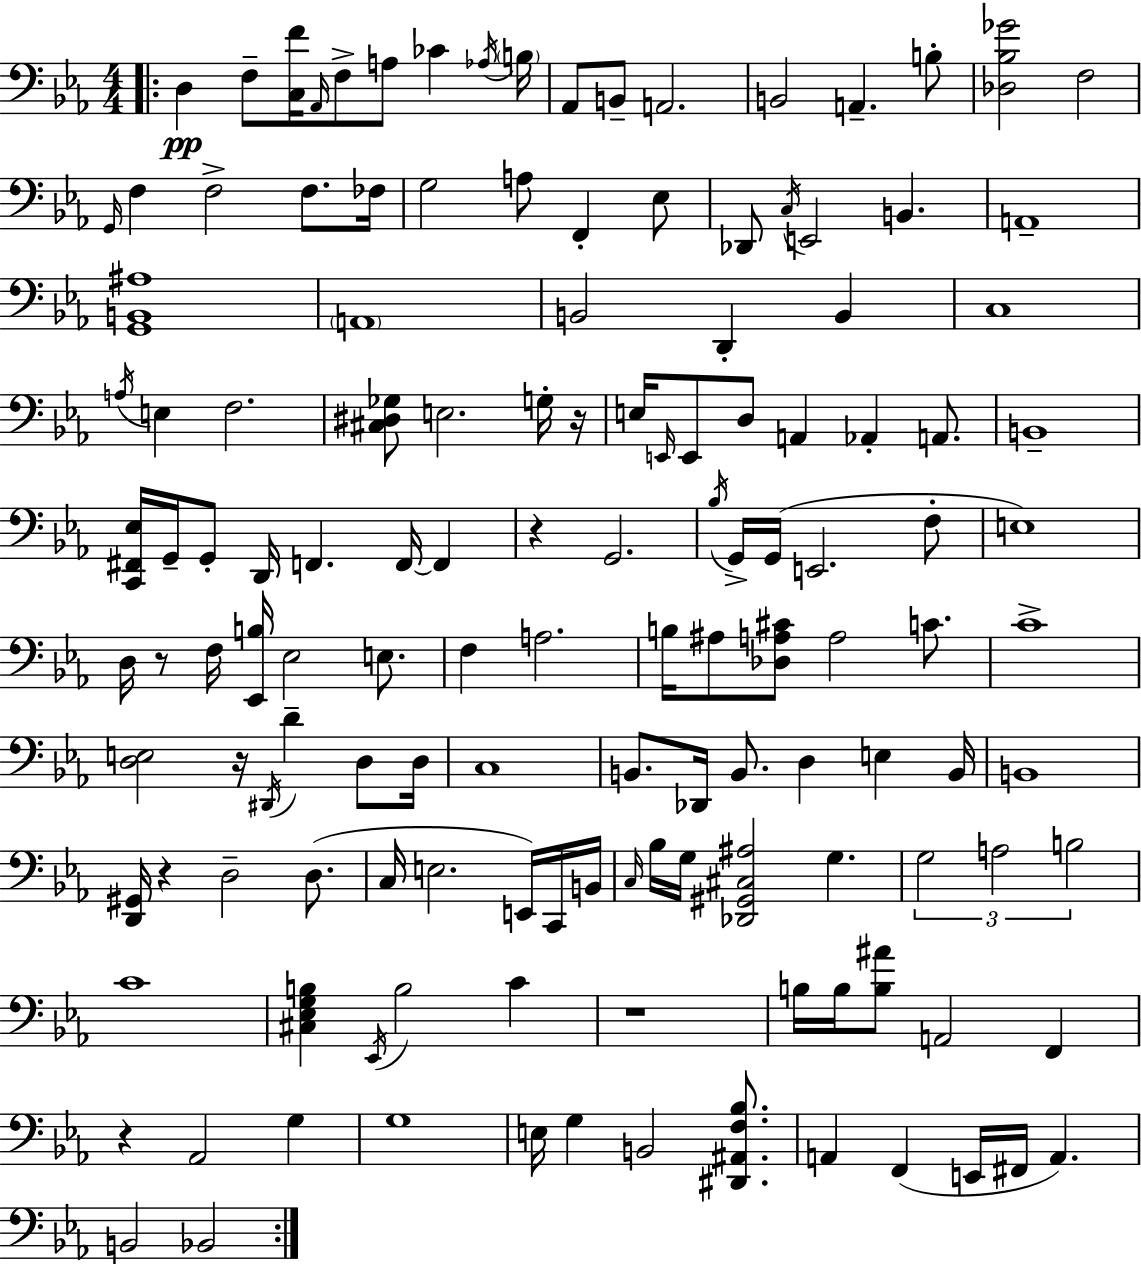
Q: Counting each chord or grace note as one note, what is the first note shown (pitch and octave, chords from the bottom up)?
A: D3